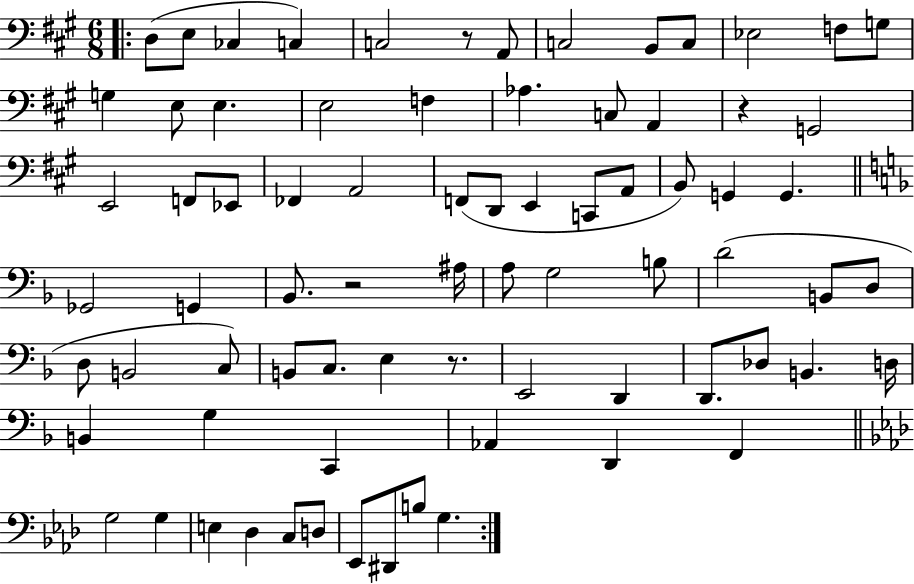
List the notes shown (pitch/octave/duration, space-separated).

D3/e E3/e Cb3/q C3/q C3/h R/e A2/e C3/h B2/e C3/e Eb3/h F3/e G3/e G3/q E3/e E3/q. E3/h F3/q Ab3/q. C3/e A2/q R/q G2/h E2/h F2/e Eb2/e Fb2/q A2/h F2/e D2/e E2/q C2/e A2/e B2/e G2/q G2/q. Gb2/h G2/q Bb2/e. R/h A#3/s A3/e G3/h B3/e D4/h B2/e D3/e D3/e B2/h C3/e B2/e C3/e. E3/q R/e. E2/h D2/q D2/e. Db3/e B2/q. D3/s B2/q G3/q C2/q Ab2/q D2/q F2/q G3/h G3/q E3/q Db3/q C3/e D3/e Eb2/e D#2/e B3/e G3/q.